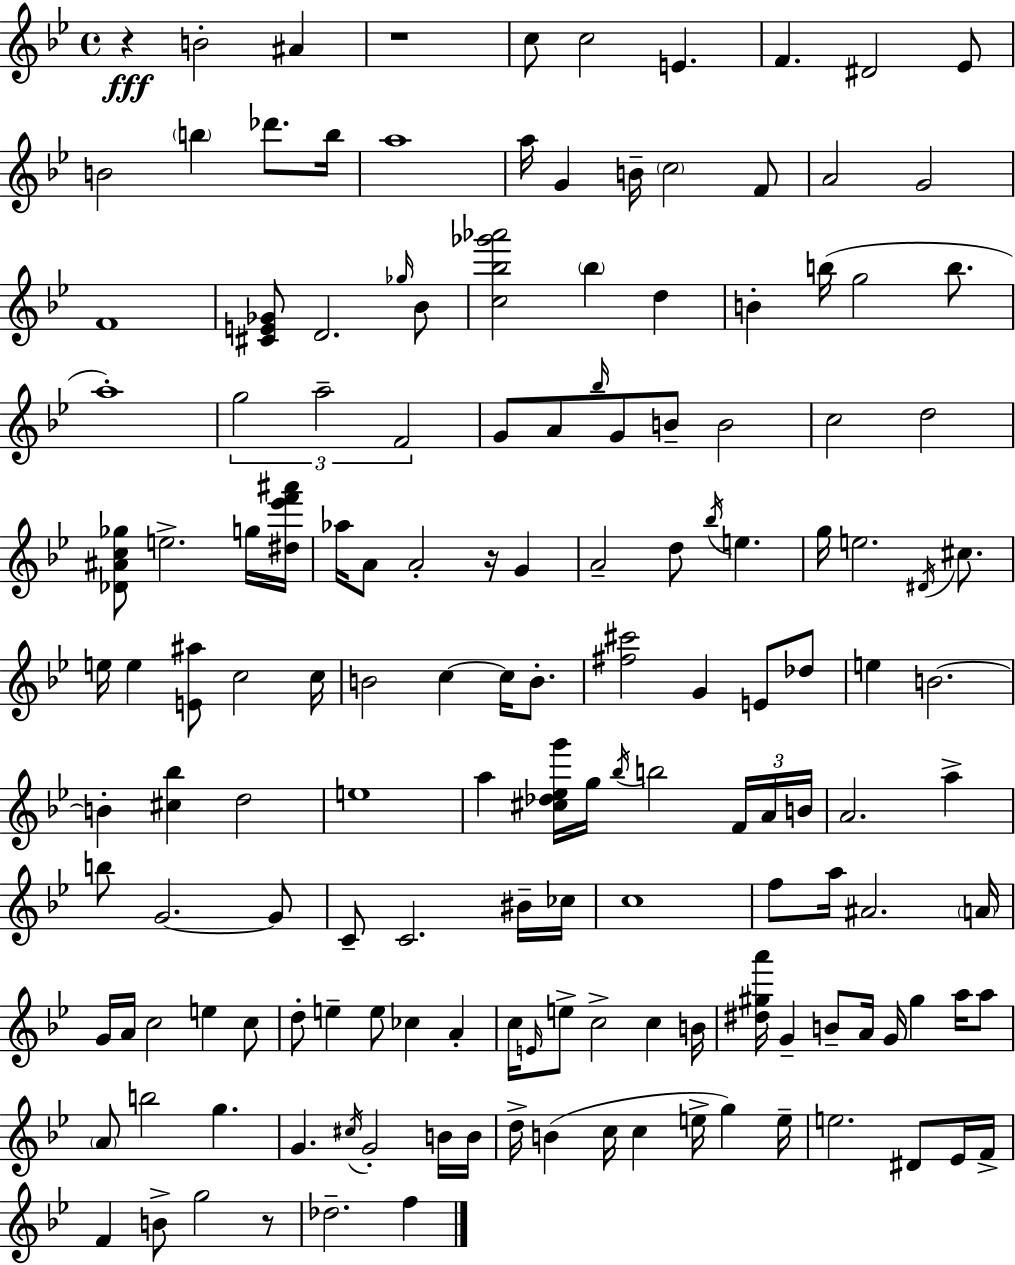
R/q B4/h A#4/q R/w C5/e C5/h E4/q. F4/q. D#4/h Eb4/e B4/h B5/q Db6/e. B5/s A5/w A5/s G4/q B4/s C5/h F4/e A4/h G4/h F4/w [C#4,E4,Gb4]/e D4/h. {Gb5/s} Bb4/e [C5,Bb5,Gb6,Ab6]/h Bb5/q D5/q B4/q B5/s G5/h B5/e. A5/w 3(G5/h A5/h F4/h) G4/e A4/e {Bb5/s} G4/e B4/e B4/h C5/h D5/h [Db4,A#4,C5,Gb5]/e E5/h. G5/s [D#5,Eb6,F6,A#6]/s Ab5/s A4/e A4/h R/s G4/q A4/h D5/e {Bb5/s} E5/q. G5/s E5/h. {D#4/s} C#5/e. E5/s E5/q [E4,A#5]/e C5/h C5/s B4/h C5/q C5/s B4/e. [F#5,C#6]/h G4/q E4/e Db5/e E5/q B4/h. B4/q [C#5,Bb5]/q D5/h E5/w A5/q [C#5,Db5,Eb5,G6]/s G5/s {Bb5/s} B5/h 3(F4/s A4/s B4/s) A4/h. A5/q B5/e G4/h. G4/e C4/e C4/h. B#4/s Cb5/s C5/w F5/e A5/s A#4/h. A4/s G4/s A4/s C5/h E5/q C5/e D5/e E5/q E5/e Cb5/q A4/q C5/s {E4/s} E5/e C5/h C5/q B4/s [D#5,G#5,A6]/s G4/q B4/e A4/s G4/s G#5/q A5/s A5/e A4/e B5/h G5/q. G4/q. {C#5/s} G4/h B4/s B4/s D5/s B4/q C5/s C5/q E5/s G5/q E5/s E5/h. D#4/e Eb4/s F4/s F4/q B4/e G5/h R/e Db5/h. F5/q